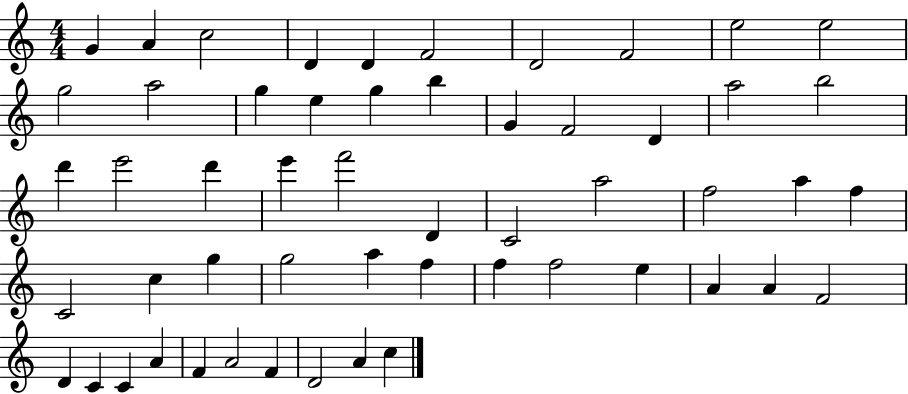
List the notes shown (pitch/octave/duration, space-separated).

G4/q A4/q C5/h D4/q D4/q F4/h D4/h F4/h E5/h E5/h G5/h A5/h G5/q E5/q G5/q B5/q G4/q F4/h D4/q A5/h B5/h D6/q E6/h D6/q E6/q F6/h D4/q C4/h A5/h F5/h A5/q F5/q C4/h C5/q G5/q G5/h A5/q F5/q F5/q F5/h E5/q A4/q A4/q F4/h D4/q C4/q C4/q A4/q F4/q A4/h F4/q D4/h A4/q C5/q